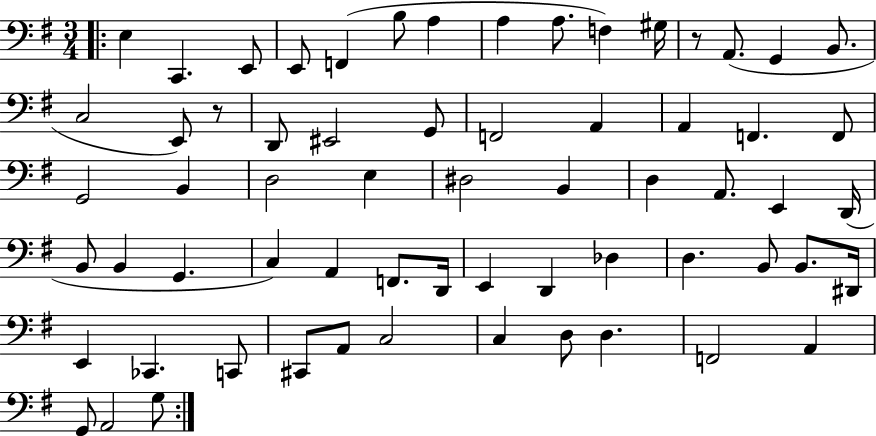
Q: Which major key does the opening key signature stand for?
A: G major